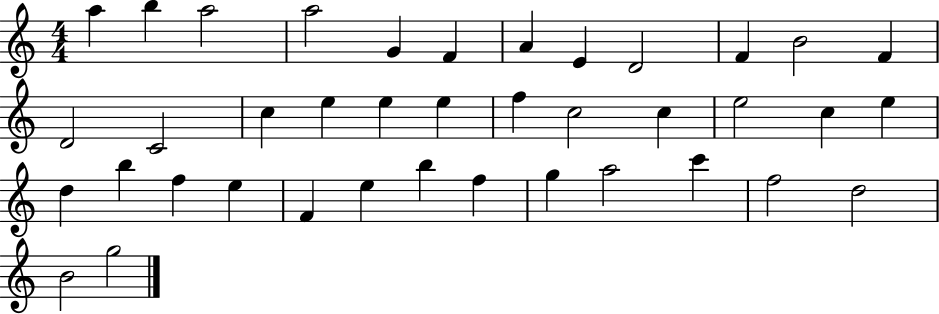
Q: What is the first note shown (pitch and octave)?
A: A5